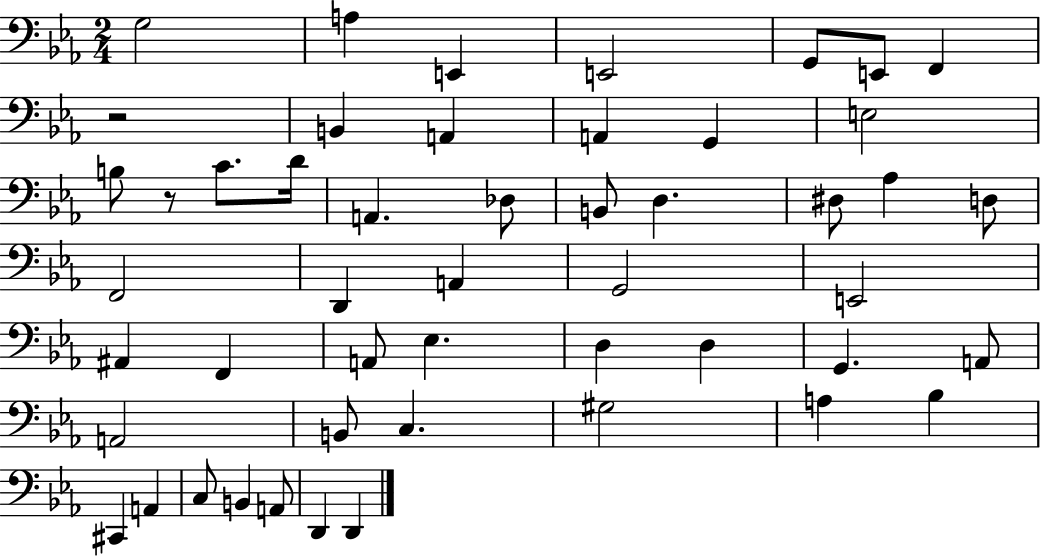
{
  \clef bass
  \numericTimeSignature
  \time 2/4
  \key ees \major
  g2 | a4 e,4 | e,2 | g,8 e,8 f,4 | \break r2 | b,4 a,4 | a,4 g,4 | e2 | \break b8 r8 c'8. d'16 | a,4. des8 | b,8 d4. | dis8 aes4 d8 | \break f,2 | d,4 a,4 | g,2 | e,2 | \break ais,4 f,4 | a,8 ees4. | d4 d4 | g,4. a,8 | \break a,2 | b,8 c4. | gis2 | a4 bes4 | \break cis,4 a,4 | c8 b,4 a,8 | d,4 d,4 | \bar "|."
}